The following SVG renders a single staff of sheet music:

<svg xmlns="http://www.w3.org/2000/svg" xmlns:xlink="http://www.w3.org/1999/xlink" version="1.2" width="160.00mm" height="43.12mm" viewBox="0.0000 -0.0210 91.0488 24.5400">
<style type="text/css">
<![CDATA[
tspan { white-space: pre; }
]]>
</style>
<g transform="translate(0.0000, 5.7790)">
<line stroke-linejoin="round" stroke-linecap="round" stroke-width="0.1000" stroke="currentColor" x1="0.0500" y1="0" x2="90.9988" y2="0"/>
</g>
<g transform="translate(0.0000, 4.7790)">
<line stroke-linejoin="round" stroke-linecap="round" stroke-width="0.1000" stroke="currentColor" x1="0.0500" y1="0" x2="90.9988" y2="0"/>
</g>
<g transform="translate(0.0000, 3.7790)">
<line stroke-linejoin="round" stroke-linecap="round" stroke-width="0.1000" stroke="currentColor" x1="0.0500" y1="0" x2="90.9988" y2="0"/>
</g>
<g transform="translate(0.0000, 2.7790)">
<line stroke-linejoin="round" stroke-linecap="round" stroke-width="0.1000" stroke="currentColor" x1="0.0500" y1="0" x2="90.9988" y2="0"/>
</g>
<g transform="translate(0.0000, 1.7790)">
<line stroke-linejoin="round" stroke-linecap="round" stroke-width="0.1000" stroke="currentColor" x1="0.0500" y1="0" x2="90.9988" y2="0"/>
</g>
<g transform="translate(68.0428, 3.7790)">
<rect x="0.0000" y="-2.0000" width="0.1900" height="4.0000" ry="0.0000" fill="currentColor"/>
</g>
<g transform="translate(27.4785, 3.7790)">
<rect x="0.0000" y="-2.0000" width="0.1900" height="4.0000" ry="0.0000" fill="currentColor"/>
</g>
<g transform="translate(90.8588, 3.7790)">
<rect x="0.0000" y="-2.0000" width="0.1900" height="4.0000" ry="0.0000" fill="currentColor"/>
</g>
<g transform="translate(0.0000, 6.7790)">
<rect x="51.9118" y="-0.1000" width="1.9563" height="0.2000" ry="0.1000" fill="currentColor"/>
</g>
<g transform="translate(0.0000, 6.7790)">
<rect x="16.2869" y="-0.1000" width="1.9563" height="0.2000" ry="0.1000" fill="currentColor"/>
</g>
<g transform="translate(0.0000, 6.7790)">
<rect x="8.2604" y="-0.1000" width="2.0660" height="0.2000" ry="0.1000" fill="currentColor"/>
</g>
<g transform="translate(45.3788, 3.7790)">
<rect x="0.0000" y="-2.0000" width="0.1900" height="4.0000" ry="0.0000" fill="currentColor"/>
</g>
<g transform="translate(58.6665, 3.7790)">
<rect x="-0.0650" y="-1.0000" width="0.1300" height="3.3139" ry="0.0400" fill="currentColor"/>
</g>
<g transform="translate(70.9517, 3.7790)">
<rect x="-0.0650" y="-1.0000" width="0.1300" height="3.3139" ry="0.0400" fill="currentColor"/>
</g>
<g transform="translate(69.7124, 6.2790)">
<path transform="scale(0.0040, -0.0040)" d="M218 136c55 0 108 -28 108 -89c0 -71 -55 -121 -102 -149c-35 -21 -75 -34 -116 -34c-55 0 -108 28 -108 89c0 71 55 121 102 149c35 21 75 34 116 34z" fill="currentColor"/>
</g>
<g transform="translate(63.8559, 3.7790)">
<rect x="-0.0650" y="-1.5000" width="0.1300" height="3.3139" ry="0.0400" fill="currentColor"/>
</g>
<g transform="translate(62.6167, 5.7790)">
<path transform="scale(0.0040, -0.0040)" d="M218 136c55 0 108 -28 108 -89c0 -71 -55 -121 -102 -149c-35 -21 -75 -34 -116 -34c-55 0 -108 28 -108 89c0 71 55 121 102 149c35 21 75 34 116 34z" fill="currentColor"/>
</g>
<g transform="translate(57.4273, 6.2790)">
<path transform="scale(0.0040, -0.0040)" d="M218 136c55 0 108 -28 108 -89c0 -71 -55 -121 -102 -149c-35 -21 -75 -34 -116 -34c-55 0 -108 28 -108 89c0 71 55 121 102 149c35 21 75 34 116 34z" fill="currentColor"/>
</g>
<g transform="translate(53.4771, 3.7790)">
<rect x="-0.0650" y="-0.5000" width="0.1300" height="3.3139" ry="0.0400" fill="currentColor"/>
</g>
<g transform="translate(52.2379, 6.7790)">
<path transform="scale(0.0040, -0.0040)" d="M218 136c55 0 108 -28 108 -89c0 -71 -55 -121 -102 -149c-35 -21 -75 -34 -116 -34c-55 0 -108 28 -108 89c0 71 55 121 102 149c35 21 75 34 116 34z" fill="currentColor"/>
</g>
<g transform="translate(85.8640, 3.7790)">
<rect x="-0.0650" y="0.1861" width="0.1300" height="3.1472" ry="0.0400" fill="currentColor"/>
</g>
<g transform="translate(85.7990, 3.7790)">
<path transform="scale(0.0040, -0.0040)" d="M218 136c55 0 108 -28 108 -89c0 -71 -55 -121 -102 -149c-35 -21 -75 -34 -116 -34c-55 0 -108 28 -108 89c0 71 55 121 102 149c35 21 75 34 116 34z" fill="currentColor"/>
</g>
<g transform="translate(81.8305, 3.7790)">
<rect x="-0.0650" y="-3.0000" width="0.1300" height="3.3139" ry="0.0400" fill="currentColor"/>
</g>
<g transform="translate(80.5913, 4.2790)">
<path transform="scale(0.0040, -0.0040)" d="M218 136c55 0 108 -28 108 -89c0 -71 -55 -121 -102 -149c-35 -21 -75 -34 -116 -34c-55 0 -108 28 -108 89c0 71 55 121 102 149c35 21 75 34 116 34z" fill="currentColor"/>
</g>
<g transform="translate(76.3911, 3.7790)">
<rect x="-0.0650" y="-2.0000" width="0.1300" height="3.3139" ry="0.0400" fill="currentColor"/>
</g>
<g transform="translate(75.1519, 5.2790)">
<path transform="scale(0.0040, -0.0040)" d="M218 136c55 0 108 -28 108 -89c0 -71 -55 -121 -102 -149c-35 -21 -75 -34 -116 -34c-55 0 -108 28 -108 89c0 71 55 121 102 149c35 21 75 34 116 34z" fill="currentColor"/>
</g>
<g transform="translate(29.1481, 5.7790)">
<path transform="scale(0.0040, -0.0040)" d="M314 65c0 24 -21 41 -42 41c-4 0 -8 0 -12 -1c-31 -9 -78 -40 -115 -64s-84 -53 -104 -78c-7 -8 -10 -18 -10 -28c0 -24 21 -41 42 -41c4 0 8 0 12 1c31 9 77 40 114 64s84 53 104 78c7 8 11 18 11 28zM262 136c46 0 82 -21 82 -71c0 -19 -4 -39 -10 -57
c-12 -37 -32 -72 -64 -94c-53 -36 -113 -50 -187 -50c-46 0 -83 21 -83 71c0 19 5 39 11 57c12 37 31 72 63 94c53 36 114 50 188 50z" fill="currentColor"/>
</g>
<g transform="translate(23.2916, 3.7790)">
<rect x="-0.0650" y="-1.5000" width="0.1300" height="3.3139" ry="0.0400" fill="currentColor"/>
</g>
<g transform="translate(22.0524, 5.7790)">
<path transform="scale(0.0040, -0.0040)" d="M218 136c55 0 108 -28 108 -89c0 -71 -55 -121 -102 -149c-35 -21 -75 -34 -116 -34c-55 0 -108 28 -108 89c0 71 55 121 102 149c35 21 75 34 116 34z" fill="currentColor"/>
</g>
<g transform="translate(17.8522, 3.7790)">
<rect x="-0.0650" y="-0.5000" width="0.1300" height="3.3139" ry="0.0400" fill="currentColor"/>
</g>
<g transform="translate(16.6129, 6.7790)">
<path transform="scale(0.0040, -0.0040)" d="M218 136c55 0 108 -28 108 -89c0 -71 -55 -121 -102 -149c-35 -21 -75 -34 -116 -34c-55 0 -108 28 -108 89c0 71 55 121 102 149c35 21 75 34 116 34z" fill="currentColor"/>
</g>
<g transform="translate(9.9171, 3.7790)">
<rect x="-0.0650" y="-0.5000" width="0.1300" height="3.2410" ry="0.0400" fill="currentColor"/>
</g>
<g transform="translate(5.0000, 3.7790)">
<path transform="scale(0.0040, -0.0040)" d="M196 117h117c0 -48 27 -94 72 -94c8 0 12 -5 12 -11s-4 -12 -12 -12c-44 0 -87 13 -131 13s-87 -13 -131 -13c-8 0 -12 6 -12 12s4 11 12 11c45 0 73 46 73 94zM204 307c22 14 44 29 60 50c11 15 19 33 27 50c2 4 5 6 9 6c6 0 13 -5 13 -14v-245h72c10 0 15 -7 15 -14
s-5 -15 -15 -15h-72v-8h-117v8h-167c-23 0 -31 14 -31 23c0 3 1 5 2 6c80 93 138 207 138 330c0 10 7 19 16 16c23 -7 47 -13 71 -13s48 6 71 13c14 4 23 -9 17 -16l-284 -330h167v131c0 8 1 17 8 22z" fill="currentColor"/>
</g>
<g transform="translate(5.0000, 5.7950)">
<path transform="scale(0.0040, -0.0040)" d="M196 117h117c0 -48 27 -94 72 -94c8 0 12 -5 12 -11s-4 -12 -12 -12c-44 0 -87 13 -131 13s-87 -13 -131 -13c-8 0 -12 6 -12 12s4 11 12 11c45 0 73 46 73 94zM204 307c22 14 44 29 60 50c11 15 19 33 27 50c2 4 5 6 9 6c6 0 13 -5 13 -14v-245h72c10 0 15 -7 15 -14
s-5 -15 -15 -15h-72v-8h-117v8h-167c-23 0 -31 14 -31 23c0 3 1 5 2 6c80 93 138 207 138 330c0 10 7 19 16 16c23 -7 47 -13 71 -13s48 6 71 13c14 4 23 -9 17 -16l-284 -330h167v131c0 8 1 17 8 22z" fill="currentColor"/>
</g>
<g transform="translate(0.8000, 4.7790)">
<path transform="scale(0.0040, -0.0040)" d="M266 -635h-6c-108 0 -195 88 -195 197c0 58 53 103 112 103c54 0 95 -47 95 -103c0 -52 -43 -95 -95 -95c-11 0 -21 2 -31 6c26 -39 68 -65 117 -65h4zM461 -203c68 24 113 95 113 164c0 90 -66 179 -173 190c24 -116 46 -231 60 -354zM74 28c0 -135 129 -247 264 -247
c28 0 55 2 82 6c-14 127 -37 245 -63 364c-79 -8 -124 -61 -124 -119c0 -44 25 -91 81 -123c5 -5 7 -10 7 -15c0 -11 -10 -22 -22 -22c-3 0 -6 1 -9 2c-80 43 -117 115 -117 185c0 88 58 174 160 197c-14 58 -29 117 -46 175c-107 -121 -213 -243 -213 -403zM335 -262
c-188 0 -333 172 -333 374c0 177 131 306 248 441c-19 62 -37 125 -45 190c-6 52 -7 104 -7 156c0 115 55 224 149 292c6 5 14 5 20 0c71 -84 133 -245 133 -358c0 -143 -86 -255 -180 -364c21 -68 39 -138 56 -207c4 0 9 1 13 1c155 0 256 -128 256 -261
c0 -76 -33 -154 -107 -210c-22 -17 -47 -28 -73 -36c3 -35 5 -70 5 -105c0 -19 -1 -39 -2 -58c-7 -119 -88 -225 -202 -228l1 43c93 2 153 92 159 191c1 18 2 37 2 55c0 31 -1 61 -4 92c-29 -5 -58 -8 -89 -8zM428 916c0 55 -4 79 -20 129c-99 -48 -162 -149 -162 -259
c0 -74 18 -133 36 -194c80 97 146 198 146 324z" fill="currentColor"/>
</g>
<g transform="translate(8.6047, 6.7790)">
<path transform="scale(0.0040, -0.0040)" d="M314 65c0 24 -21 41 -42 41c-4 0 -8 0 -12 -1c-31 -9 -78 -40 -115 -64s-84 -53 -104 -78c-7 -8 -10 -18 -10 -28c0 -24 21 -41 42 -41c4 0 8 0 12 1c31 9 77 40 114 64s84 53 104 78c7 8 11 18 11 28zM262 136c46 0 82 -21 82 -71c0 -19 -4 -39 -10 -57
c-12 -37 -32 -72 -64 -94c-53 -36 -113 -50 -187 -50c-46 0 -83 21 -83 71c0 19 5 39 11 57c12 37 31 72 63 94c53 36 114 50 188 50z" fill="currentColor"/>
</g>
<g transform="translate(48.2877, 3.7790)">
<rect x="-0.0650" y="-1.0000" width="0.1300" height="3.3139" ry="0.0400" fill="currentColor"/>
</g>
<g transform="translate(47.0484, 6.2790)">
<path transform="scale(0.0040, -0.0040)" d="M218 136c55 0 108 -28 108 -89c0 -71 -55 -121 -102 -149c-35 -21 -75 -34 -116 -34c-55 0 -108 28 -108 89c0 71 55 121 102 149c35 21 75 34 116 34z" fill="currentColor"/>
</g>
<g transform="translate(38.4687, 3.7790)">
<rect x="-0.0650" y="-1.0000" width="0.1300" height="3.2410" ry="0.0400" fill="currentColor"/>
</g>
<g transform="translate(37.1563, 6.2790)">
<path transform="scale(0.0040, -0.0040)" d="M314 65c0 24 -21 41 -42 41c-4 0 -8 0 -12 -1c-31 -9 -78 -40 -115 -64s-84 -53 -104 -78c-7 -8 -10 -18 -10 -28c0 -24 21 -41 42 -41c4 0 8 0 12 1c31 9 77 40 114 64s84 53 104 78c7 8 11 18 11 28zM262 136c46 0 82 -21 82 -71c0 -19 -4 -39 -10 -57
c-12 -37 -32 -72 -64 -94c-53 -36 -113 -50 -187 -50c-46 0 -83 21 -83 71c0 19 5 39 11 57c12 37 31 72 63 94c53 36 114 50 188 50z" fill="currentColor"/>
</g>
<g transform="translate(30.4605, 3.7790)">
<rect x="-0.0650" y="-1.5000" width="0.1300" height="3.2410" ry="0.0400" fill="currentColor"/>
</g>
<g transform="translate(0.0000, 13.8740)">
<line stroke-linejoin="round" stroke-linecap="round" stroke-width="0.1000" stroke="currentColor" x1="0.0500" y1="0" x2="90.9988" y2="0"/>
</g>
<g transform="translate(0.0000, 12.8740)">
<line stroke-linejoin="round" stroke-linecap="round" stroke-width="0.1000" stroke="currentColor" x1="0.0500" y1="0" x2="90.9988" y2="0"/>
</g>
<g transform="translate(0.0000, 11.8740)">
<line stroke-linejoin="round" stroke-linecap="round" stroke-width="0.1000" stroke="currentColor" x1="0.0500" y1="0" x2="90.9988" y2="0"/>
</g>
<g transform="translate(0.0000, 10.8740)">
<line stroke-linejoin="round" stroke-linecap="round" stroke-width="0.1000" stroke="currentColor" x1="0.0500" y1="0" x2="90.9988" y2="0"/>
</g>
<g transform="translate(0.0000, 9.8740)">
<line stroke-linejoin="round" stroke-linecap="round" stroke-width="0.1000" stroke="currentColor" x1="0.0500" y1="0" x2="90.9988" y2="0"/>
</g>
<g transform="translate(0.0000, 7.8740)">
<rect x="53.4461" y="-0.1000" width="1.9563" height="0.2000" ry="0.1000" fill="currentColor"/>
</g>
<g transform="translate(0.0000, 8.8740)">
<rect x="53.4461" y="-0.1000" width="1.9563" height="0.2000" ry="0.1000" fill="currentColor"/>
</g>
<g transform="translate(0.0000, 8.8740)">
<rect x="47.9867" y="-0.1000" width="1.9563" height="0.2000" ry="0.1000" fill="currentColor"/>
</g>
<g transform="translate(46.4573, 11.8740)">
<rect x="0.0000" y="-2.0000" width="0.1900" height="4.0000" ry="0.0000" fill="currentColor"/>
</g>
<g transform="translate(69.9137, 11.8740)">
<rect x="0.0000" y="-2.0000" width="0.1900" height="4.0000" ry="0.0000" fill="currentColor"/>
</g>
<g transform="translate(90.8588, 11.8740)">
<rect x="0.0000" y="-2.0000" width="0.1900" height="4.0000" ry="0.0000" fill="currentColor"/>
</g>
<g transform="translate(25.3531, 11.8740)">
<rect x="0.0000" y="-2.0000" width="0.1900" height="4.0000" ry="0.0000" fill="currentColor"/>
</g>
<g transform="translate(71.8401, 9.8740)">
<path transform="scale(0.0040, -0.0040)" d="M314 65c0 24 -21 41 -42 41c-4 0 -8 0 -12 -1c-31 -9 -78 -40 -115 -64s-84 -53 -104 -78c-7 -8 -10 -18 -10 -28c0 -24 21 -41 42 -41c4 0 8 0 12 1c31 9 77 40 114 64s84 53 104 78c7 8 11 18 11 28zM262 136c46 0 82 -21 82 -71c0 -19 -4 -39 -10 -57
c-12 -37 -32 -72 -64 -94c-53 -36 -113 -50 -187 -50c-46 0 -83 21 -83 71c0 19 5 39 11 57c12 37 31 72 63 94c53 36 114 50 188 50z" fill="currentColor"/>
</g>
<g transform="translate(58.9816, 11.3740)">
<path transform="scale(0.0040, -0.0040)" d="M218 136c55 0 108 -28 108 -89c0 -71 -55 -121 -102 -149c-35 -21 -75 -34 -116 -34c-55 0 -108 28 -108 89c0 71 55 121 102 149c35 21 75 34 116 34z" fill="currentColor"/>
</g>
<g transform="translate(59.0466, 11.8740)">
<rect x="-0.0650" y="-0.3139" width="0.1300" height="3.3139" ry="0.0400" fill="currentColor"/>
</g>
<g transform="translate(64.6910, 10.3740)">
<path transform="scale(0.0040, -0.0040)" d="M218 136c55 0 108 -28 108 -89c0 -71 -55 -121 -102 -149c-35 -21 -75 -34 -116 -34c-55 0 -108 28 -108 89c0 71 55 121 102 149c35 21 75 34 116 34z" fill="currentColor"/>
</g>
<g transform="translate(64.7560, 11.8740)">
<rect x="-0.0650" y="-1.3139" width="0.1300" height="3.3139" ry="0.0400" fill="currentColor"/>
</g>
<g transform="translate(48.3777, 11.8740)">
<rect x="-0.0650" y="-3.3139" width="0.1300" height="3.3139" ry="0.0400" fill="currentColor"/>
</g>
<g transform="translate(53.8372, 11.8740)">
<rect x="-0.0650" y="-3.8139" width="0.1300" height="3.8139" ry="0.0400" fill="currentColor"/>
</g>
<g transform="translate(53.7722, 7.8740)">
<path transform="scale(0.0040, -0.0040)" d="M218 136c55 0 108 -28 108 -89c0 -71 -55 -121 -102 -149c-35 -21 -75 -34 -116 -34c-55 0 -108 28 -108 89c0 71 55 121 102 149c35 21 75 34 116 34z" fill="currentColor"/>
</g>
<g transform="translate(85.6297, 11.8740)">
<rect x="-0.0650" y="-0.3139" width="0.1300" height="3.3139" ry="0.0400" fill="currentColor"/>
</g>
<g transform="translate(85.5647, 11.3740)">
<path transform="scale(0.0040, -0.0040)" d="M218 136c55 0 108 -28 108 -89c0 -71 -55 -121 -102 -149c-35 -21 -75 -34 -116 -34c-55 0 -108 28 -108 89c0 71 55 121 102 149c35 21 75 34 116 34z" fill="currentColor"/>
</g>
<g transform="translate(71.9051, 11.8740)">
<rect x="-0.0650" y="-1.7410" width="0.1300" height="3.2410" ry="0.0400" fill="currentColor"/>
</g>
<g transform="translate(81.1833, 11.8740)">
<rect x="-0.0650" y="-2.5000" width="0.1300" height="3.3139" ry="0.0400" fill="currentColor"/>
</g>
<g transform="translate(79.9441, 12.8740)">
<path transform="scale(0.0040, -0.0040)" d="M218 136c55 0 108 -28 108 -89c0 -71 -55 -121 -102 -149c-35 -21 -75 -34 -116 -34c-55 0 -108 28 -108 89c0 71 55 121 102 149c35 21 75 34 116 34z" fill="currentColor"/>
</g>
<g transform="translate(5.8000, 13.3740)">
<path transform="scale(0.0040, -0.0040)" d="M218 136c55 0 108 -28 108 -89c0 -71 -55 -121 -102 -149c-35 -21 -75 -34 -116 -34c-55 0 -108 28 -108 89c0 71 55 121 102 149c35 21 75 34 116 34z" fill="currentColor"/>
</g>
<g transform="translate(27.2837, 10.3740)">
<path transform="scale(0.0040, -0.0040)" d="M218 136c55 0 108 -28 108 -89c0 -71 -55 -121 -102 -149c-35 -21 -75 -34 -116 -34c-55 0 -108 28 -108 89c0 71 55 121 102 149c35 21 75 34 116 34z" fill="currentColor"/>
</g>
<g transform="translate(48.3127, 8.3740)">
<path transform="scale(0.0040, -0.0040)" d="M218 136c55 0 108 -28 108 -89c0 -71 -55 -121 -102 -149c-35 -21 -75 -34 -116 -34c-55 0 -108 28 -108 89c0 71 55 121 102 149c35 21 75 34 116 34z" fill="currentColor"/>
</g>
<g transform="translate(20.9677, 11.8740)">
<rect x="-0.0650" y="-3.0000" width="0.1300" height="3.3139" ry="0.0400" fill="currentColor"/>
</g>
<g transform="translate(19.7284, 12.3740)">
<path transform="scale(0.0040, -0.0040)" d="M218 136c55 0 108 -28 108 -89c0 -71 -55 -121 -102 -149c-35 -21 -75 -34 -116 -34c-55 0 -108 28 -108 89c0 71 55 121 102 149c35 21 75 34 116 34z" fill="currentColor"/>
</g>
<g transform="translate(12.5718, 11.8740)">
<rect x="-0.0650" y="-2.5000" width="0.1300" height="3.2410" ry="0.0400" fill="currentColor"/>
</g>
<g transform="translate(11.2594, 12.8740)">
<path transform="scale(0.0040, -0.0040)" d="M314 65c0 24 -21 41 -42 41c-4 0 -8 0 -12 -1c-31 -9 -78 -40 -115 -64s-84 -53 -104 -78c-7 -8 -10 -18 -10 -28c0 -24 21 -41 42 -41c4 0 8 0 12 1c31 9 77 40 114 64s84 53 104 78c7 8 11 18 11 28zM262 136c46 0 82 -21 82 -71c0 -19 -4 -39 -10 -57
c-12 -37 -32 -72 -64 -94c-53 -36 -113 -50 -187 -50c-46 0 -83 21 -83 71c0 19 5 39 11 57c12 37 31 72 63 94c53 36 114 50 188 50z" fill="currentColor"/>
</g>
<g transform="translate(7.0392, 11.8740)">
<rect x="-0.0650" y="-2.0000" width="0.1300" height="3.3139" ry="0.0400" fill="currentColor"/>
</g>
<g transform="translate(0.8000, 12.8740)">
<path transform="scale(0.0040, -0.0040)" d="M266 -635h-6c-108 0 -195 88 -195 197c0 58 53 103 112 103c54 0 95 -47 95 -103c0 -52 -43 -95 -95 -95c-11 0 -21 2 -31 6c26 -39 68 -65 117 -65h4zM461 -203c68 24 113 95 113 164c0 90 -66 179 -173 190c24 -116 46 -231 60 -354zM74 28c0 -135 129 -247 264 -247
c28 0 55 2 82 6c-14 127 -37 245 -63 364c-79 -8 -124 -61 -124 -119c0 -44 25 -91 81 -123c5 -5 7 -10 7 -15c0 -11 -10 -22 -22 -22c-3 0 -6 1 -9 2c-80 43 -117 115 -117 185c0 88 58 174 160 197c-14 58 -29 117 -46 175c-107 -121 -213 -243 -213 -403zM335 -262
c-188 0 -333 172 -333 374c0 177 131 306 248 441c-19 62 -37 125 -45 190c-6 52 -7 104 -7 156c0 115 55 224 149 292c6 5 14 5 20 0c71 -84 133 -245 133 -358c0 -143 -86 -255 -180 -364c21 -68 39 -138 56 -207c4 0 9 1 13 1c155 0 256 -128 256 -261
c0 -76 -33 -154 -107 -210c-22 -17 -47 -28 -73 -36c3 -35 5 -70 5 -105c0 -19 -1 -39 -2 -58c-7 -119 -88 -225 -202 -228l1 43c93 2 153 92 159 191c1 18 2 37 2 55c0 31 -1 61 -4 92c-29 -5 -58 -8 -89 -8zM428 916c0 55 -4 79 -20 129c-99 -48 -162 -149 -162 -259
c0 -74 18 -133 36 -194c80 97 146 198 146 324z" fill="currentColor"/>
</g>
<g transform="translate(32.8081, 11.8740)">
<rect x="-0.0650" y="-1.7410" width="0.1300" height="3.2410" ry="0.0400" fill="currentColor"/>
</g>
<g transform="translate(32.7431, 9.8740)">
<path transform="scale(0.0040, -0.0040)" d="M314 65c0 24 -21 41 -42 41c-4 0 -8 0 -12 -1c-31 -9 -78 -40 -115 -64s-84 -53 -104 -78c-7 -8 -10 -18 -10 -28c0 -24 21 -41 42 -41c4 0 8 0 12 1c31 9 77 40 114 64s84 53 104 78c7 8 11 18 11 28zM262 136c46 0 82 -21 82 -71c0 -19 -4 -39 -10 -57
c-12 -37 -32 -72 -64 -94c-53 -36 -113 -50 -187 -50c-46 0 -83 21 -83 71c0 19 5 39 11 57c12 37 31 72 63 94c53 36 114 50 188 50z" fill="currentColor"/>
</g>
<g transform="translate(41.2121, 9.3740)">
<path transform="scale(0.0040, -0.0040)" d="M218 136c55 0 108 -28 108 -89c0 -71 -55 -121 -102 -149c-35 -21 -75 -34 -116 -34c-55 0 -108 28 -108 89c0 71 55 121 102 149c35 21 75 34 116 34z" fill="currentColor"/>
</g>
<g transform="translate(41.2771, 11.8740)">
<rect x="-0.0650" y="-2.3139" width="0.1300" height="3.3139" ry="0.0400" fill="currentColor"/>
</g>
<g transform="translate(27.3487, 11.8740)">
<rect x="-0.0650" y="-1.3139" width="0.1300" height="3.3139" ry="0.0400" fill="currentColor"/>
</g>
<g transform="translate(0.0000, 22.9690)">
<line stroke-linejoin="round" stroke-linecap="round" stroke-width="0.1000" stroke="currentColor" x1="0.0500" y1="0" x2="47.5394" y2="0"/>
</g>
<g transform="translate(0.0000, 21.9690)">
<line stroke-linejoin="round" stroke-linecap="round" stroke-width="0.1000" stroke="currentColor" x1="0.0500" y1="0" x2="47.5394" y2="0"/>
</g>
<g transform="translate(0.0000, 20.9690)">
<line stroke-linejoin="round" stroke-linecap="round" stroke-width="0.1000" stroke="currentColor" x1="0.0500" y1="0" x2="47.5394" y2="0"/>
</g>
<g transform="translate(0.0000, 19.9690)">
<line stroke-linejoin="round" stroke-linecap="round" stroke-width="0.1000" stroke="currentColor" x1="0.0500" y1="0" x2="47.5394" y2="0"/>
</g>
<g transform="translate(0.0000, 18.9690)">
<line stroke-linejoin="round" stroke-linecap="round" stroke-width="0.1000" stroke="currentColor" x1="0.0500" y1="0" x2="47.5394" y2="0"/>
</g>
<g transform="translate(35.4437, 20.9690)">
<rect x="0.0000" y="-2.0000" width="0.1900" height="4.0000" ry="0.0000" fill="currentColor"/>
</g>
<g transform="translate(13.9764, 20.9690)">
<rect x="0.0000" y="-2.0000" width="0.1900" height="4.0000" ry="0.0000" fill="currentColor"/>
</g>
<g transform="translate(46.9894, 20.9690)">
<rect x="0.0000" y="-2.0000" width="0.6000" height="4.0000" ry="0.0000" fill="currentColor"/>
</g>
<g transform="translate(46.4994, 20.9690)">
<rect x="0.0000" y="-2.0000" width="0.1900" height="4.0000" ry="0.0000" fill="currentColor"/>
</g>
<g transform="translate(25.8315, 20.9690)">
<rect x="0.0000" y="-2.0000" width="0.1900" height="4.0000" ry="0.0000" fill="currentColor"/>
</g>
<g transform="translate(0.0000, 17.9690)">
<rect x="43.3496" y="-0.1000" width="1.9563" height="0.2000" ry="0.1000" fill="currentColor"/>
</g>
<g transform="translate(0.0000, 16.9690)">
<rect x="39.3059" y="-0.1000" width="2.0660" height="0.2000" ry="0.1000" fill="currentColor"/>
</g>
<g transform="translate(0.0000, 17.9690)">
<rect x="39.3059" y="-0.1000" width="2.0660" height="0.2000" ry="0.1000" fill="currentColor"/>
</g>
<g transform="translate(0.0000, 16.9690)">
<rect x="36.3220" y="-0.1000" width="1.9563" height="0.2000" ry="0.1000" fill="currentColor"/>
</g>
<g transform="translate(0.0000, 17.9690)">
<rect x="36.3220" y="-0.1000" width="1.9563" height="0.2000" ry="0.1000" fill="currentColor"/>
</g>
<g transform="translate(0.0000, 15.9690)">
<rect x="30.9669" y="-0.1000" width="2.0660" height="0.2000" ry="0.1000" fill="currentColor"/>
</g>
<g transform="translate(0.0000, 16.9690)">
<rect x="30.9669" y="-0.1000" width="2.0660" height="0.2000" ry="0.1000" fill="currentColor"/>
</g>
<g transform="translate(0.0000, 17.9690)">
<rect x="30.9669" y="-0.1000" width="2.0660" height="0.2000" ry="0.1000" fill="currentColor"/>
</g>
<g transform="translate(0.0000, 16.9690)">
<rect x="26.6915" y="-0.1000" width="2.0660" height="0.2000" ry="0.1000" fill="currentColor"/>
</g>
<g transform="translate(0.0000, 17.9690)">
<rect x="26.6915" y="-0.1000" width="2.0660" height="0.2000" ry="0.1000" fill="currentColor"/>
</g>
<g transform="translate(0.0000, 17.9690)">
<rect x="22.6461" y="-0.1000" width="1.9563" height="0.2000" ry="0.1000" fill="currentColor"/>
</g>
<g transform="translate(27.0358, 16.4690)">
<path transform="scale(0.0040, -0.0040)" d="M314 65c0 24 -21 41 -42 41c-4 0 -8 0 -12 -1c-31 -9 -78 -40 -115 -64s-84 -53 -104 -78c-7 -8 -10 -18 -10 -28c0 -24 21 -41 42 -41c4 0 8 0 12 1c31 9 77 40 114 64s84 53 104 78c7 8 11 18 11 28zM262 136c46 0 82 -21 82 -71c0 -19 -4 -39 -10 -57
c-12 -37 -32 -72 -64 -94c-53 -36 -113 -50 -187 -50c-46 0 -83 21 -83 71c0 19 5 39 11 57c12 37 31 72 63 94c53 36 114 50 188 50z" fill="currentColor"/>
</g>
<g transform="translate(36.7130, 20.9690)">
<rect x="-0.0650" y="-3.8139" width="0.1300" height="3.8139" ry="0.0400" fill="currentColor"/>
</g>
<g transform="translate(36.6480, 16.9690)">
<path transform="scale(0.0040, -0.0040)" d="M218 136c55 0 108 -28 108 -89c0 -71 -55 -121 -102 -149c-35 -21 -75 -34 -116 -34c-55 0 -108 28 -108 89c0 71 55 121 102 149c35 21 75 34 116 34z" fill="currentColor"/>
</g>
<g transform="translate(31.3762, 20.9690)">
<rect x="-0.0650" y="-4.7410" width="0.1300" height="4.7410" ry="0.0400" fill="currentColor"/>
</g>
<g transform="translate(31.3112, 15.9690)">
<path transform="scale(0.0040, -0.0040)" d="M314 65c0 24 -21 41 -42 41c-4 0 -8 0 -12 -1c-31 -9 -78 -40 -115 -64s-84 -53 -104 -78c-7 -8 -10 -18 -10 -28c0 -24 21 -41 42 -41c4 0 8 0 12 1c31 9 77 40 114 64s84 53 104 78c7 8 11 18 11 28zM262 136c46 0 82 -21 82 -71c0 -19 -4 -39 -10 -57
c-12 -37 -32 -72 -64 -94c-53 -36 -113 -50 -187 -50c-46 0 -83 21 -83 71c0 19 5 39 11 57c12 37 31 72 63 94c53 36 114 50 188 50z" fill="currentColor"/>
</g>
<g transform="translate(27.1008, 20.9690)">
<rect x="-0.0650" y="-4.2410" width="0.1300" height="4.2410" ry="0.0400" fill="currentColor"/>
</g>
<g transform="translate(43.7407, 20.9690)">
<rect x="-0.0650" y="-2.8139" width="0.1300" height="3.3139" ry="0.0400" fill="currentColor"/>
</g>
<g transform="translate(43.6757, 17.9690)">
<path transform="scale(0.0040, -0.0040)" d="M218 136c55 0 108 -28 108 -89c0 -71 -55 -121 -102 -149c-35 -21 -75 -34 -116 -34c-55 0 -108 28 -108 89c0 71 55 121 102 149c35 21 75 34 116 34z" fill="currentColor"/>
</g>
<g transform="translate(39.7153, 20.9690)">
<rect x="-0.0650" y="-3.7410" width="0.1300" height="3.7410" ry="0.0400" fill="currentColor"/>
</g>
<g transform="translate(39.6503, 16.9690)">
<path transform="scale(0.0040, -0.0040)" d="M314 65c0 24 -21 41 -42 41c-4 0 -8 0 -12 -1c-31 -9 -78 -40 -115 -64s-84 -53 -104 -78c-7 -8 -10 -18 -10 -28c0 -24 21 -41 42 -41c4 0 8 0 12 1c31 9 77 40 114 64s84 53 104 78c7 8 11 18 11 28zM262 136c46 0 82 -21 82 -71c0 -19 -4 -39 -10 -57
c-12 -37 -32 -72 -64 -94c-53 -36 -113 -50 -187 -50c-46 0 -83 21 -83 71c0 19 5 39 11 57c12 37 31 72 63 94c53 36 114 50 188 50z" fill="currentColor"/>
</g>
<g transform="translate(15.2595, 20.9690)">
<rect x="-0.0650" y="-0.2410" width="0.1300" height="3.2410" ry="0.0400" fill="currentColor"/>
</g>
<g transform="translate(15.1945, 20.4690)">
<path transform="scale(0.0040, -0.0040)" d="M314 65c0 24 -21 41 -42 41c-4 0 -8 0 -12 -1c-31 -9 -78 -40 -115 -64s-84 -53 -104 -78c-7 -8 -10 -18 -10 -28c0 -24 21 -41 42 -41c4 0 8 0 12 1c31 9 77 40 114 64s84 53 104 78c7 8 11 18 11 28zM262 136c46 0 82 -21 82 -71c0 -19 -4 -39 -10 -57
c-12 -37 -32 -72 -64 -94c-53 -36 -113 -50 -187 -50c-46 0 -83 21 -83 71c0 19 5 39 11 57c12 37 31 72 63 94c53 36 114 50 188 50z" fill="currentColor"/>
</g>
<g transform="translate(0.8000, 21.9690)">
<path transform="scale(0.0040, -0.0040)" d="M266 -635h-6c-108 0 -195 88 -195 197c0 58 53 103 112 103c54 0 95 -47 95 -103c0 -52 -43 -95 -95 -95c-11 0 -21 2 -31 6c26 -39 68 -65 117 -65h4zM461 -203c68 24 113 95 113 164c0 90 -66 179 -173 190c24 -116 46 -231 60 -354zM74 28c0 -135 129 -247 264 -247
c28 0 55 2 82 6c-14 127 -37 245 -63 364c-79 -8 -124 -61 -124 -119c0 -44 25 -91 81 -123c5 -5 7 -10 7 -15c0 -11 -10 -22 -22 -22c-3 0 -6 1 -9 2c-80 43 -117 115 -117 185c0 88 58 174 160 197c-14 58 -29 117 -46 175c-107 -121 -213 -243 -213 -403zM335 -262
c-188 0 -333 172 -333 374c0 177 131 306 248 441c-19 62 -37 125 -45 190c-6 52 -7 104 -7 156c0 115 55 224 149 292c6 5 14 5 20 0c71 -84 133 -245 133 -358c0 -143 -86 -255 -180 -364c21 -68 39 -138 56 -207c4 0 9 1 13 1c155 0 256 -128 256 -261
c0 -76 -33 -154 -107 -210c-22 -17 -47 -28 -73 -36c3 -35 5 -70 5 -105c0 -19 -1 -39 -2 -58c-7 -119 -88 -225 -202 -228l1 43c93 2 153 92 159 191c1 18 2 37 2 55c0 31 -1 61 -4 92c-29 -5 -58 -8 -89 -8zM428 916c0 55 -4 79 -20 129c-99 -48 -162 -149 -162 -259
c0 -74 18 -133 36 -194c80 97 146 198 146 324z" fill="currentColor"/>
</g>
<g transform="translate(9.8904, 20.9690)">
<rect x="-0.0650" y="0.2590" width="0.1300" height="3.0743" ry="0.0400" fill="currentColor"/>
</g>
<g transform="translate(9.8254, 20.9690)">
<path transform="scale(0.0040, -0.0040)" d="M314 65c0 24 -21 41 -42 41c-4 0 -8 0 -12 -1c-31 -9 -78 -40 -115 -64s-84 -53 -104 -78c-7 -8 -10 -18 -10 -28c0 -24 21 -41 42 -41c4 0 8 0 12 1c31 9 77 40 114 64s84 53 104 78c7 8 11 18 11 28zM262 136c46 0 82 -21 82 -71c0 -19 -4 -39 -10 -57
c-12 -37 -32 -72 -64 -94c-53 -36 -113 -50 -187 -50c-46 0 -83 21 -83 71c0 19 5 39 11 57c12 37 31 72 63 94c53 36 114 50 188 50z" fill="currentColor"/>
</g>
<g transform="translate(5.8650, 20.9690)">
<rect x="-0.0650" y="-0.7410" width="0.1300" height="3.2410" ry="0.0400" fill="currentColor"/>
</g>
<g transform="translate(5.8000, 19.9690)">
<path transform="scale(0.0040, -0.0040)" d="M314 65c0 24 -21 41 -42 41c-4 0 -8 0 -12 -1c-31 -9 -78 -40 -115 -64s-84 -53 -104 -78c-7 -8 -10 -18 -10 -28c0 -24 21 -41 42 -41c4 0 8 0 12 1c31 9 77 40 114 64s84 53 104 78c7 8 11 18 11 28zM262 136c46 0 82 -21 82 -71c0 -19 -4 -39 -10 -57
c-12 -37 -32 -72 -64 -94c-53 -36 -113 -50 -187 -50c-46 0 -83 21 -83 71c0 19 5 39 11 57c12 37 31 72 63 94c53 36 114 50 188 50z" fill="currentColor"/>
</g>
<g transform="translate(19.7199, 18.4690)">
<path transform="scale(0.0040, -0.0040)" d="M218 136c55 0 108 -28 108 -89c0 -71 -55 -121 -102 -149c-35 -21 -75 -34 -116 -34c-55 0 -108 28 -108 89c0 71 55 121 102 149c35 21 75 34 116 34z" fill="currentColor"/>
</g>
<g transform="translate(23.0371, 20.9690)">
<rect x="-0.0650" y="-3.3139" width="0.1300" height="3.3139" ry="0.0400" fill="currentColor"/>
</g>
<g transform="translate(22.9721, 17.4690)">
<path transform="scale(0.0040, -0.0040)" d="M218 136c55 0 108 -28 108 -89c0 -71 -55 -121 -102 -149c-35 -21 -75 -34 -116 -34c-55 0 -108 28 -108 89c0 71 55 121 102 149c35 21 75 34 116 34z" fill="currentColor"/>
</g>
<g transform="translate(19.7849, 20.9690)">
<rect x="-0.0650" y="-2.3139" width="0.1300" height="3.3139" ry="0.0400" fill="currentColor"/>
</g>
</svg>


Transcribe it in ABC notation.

X:1
T:
M:4/4
L:1/8
K:C
C4 C2 E2 | E4 D4 | D2 C2 D2 E2 | D2 F2 A2 B2 |
F2 G4 A2 | e2 f4 g2 | b2 c'2 c2 e2 | f4 G2 c2 |
d4 B4 | c4 g2 b2 | d'4 e'4 | c'2 c'4 a2 |]